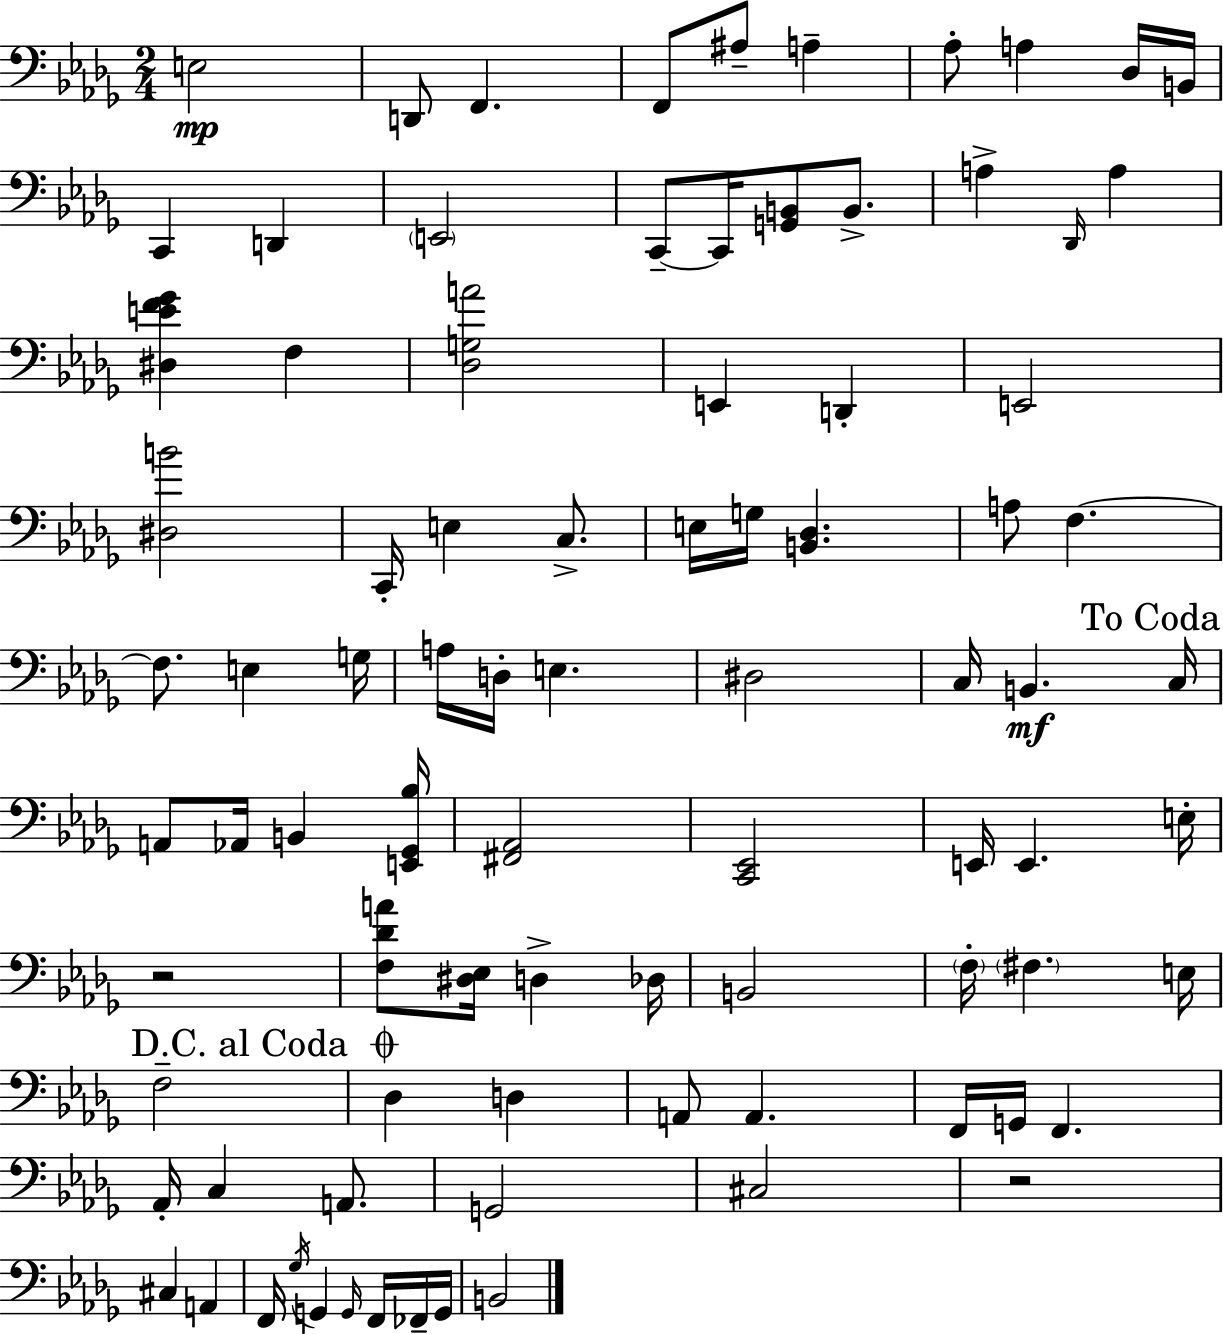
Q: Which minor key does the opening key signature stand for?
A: Bb minor